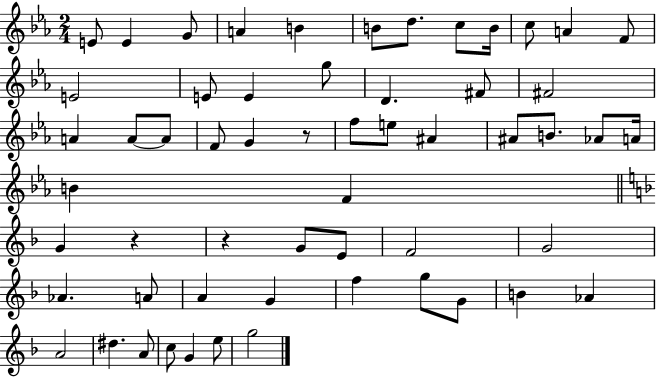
{
  \clef treble
  \numericTimeSignature
  \time 2/4
  \key ees \major
  e'8 e'4 g'8 | a'4 b'4 | b'8 d''8. c''8 b'16 | c''8 a'4 f'8 | \break e'2 | e'8 e'4 g''8 | d'4. fis'8 | fis'2 | \break a'4 a'8~ a'8 | f'8 g'4 r8 | f''8 e''8 ais'4 | ais'8 b'8. aes'8 a'16 | \break b'4 f'4 | \bar "||" \break \key d \minor g'4 r4 | r4 g'8 e'8 | f'2 | g'2 | \break aes'4. a'8 | a'4 g'4 | f''4 g''8 g'8 | b'4 aes'4 | \break a'2 | dis''4. a'8 | c''8 g'4 e''8 | g''2 | \break \bar "|."
}